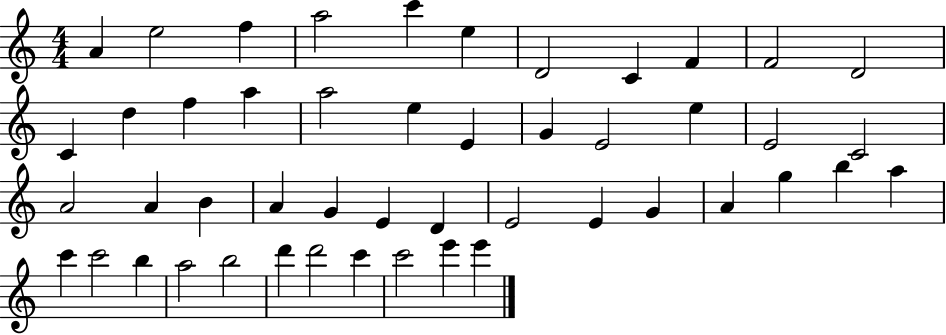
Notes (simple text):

A4/q E5/h F5/q A5/h C6/q E5/q D4/h C4/q F4/q F4/h D4/h C4/q D5/q F5/q A5/q A5/h E5/q E4/q G4/q E4/h E5/q E4/h C4/h A4/h A4/q B4/q A4/q G4/q E4/q D4/q E4/h E4/q G4/q A4/q G5/q B5/q A5/q C6/q C6/h B5/q A5/h B5/h D6/q D6/h C6/q C6/h E6/q E6/q